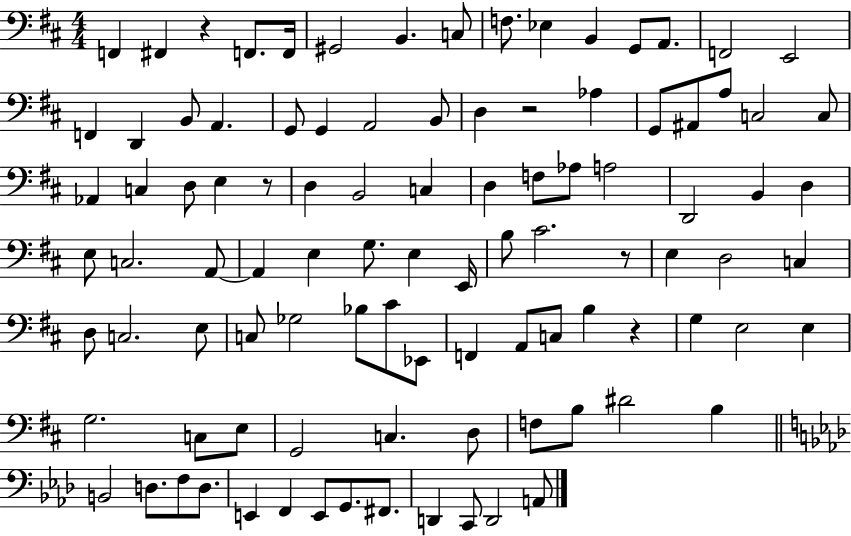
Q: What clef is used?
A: bass